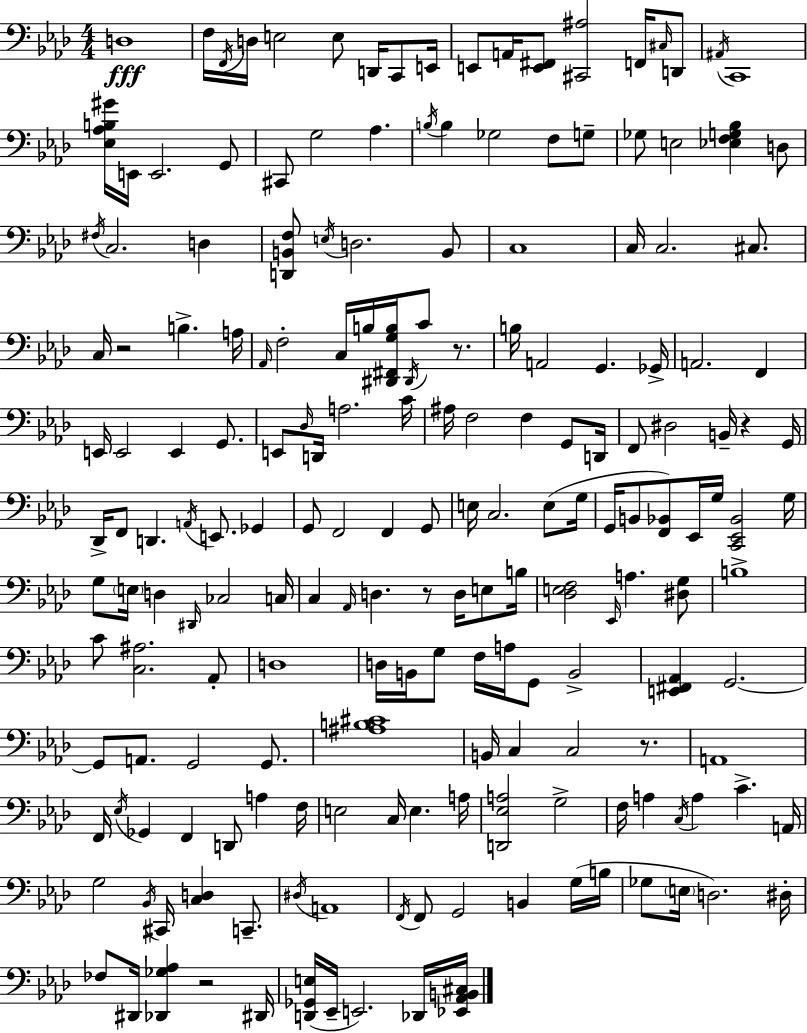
{
  \clef bass
  \numericTimeSignature
  \time 4/4
  \key aes \major
  d1\fff | f16 \acciaccatura { f,16 } d16 e2 e8 d,16 c,8 e,16 | e,8 a,16 <e, fis,>8 <cis, ais>2 f,16 \grace { cis16 } d,8 | \acciaccatura { ais,16 } c,1 | \break <ees aes b gis'>16 e,16 e,2. g,8 | cis,8 g2 aes4. | \acciaccatura { b16 } b4 ges2 f8 g8-- | ges8 e2 <ees f g bes>4 d8 | \break \acciaccatura { fis16 } c2. d4 | <d, b, f>8 \acciaccatura { e16 } d2. b,8 | c1 | c16 c2. cis8. | \break c16 r2 b4.-> a16 | \grace { aes,16 } f2-. c16 b16 <dis, fis, g b>16 \acciaccatura { dis,16 } c'8 r8. | b16 a,2 g,4. ges,16-> | a,2. f,4 | \break e,16 e,2 e,4 g,8. | e,8 \grace { des16 } d,16 a2. c'16 | ais16 f2 f4 g,8 d,16 | f,8 dis2 b,16-- r4 g,16 | \break des,16-> f,8 d,4. \acciaccatura { a,16 } e,8. ges,4 | g,8 f,2 f,4 g,8 | e16 c2. e8( g16 | g,16 b,8 <f, bes,>8) ees,16 g16 <c, ees, bes,>2 g16 | \break g8 \parenthesize e16 d4 \grace { dis,16 } ces2 c16 | c4 \grace { aes,16 } d4. r8 d16 e8 b16 | <des e f>2 \grace { ees,16 } a4. <dis g>8 | b1-> | \break c'8 <c ais>2. aes,8-. | d1 | d16 b,16 g8 f16 a16 g,8 b,2-> | <e, fis, aes,>4 g,2.~ | \break g,8 a,8. g,2 g,8. | <ais b cis'>1 | b,16 c4 c2 r8. | a,1 | \break f,16 \acciaccatura { ees16 } ges,4 f,4 d,8 a4 f16 | e2 c16 e4. a16 | <d, ees a>2 g2-> | f16 a4 \acciaccatura { c16 } a4 c'4.-> a,16 | \break g2 \acciaccatura { bes,16 } cis,16 <c d>4 c,8.-- | \acciaccatura { dis16 } a,1 | \acciaccatura { f,16 } f,8 g,2 b,4 g16( b16 | ges8 \parenthesize e16 d2.) dis16-. | \break fes8 dis,16 <des, ges aes>4 r2 dis,16 | <d, ges, e>16( ees,16-- e,2.) des,16 <ees, aes, b, cis>16 | \bar "|."
}